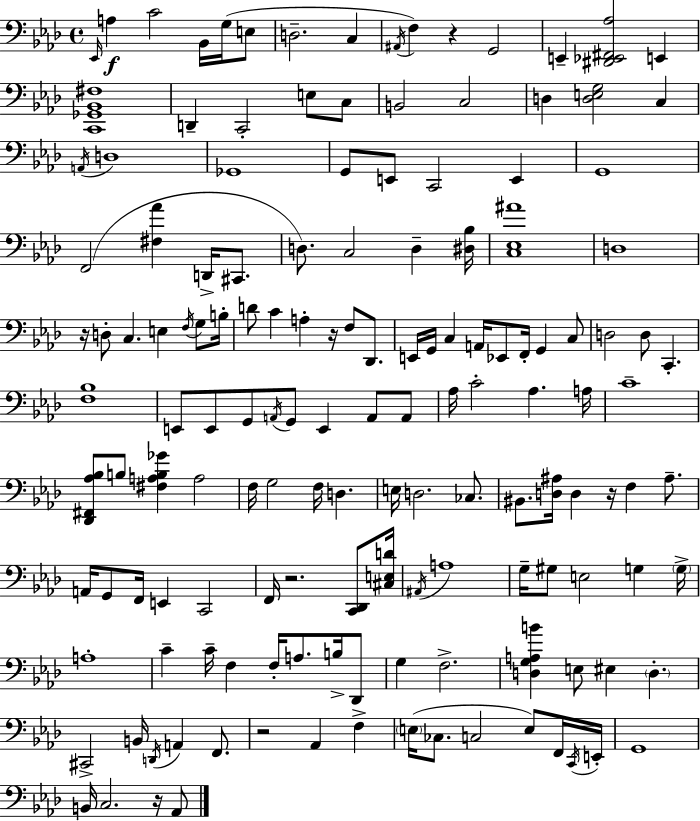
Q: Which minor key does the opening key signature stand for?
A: F minor